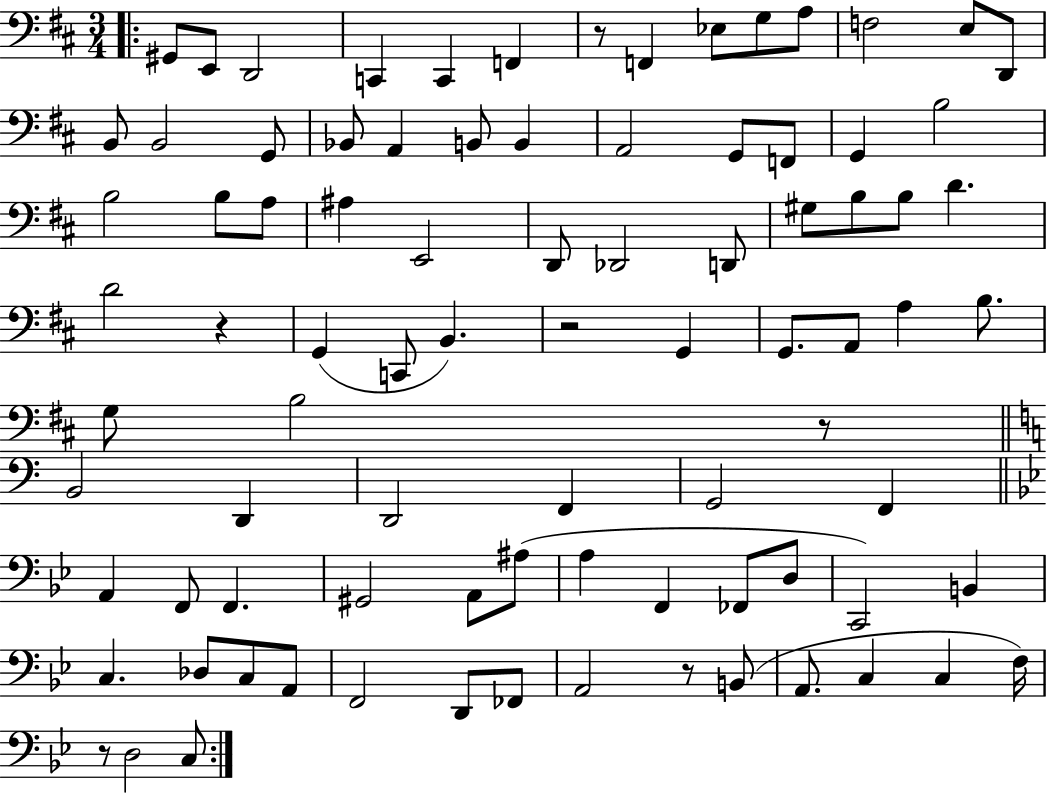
{
  \clef bass
  \numericTimeSignature
  \time 3/4
  \key d \major
  \repeat volta 2 { \bar ".|:" gis,8 e,8 d,2 | c,4 c,4 f,4 | r8 f,4 ees8 g8 a8 | f2 e8 d,8 | \break b,8 b,2 g,8 | bes,8 a,4 b,8 b,4 | a,2 g,8 f,8 | g,4 b2 | \break b2 b8 a8 | ais4 e,2 | d,8 des,2 d,8 | gis8 b8 b8 d'4. | \break d'2 r4 | g,4( c,8 b,4.) | r2 g,4 | g,8. a,8 a4 b8. | \break g8 b2 r8 | \bar "||" \break \key c \major b,2 d,4 | d,2 f,4 | g,2 f,4 | \bar "||" \break \key bes \major a,4 f,8 f,4. | gis,2 a,8 ais8( | a4 f,4 fes,8 d8 | c,2) b,4 | \break c4. des8 c8 a,8 | f,2 d,8 fes,8 | a,2 r8 b,8( | a,8. c4 c4 f16) | \break r8 d2 c8 | }
}